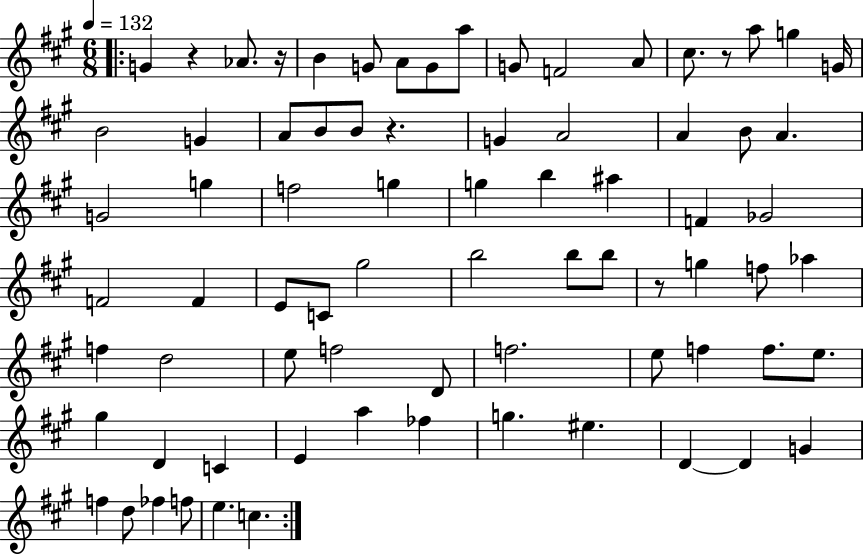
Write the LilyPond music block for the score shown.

{
  \clef treble
  \numericTimeSignature
  \time 6/8
  \key a \major
  \tempo 4 = 132
  \repeat volta 2 { \bar ".|:" g'4 r4 aes'8. r16 | b'4 g'8 a'8 g'8 a''8 | g'8 f'2 a'8 | cis''8. r8 a''8 g''4 g'16 | \break b'2 g'4 | a'8 b'8 b'8 r4. | g'4 a'2 | a'4 b'8 a'4. | \break g'2 g''4 | f''2 g''4 | g''4 b''4 ais''4 | f'4 ges'2 | \break f'2 f'4 | e'8 c'8 gis''2 | b''2 b''8 b''8 | r8 g''4 f''8 aes''4 | \break f''4 d''2 | e''8 f''2 d'8 | f''2. | e''8 f''4 f''8. e''8. | \break gis''4 d'4 c'4 | e'4 a''4 fes''4 | g''4. eis''4. | d'4~ d'4 g'4 | \break f''4 d''8 fes''4 f''8 | e''4. c''4. | }
}